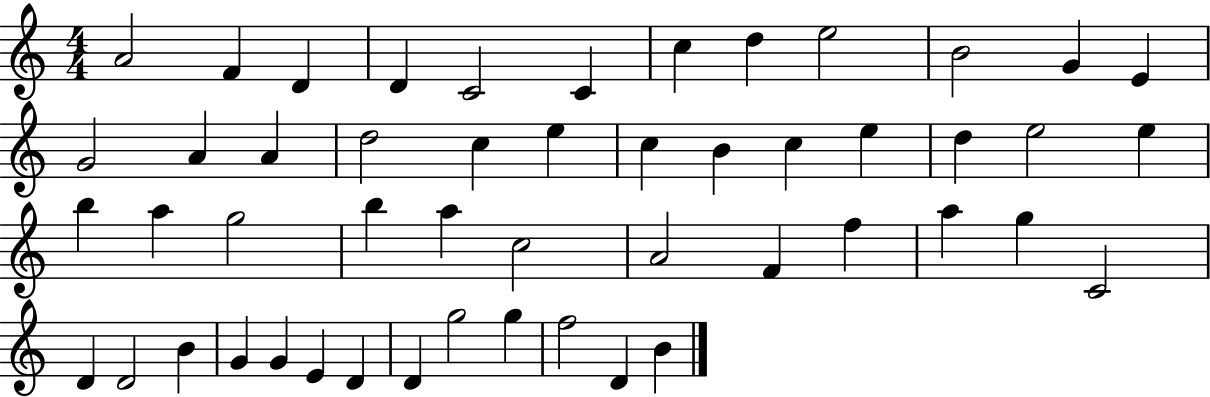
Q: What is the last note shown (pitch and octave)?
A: B4